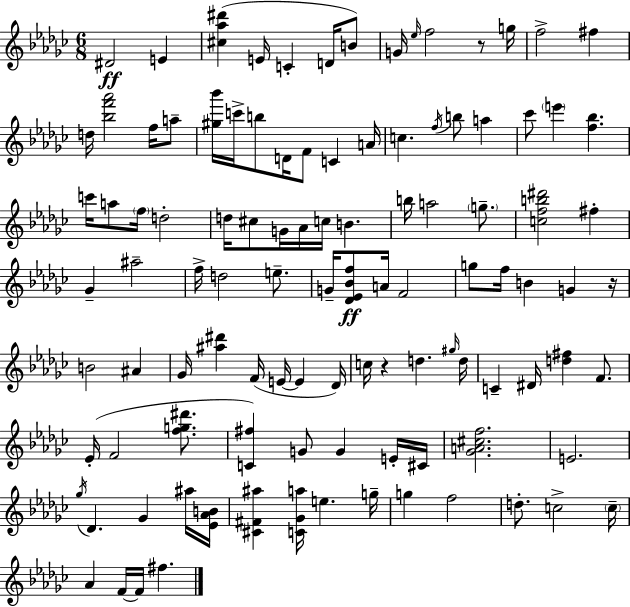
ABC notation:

X:1
T:
M:6/8
L:1/8
K:Ebm
!ff!^D4 =E2 | ([^ca^d']2 =E/2 .=C2 =D/2 =B) | =G/2 {e/2} f4 z =g/2 | !accent!f4 ^f2 |
=d/2 [bf'a']4 f/2 !tenuto!=a | [^gb']/2 !accent!=c'/2 =b =D/2 F =C2 =A/2 | =c3 {/f/2} =b =a2 | c' =e'2 [fb]3 |
=c'/2 =a f/2 .=d4 | =d/2 ^c =G/2 A/2 =c/2 =B3 | =b/2 =a4 !tenuto!=g3/2 | [=cf=b^d']4 .^f2 |
!tenuto!G2 !tenuto!^a4 | !accent!f/2 =d4 !tenuto!=e3/2 | !tenuto!=G/2 !ff![DEBf] =A/2 F4 | =g f/2 =B2 =G2 z/2 |
=B4 ^A2 | G/2 [^a^d']2 (F/2 =E/2- =E2 _D/2) | =c/2 z2 =d3 {^g/2} =d/2 | !tenuto!=C2 ^D/2 [=d^f]2 =F3/2 |
(.E/2 F4 [f=g^d']3/2 | [=C^f]2) =G =G2 .=E/2 ^C/2 | [G=A^cf]6 | =E6 |
{/g/2} D3 G2 ^a/2 [E_A=B]/2 | [^C^F^a]2 [=CG=a]/2 =e3 !tenuto!=g/2 | =g2 f4 | .=d3/2 !accent!=c4 !tenuto!=c/2 |
A2 F/2- F/2 ^f3 |]